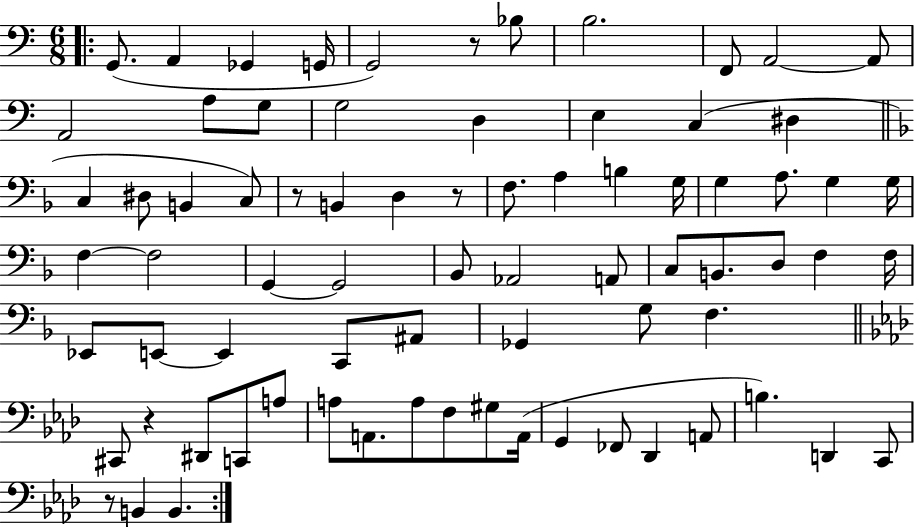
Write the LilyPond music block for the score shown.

{
  \clef bass
  \numericTimeSignature
  \time 6/8
  \key c \major
  \repeat volta 2 { \bar ".|:" g,8.( a,4 ges,4 g,16 | g,2) r8 bes8 | b2. | f,8 a,2~ a,8 | \break a,2 a8 g8 | g2 d4 | e4 c4( dis4 | \bar "||" \break \key f \major c4 dis8 b,4 c8) | r8 b,4 d4 r8 | f8. a4 b4 g16 | g4 a8. g4 g16 | \break f4~ f2 | g,4~ g,2 | bes,8 aes,2 a,8 | c8 b,8. d8 f4 f16 | \break ees,8 e,8~ e,4 c,8 ais,8 | ges,4 g8 f4. | \bar "||" \break \key aes \major cis,8 r4 dis,8 c,8 a8 | a8 a,8. a8 f8 gis8 a,16( | g,4 fes,8 des,4 a,8 | b4.) d,4 c,8 | \break r8 b,4 b,4. | }
}